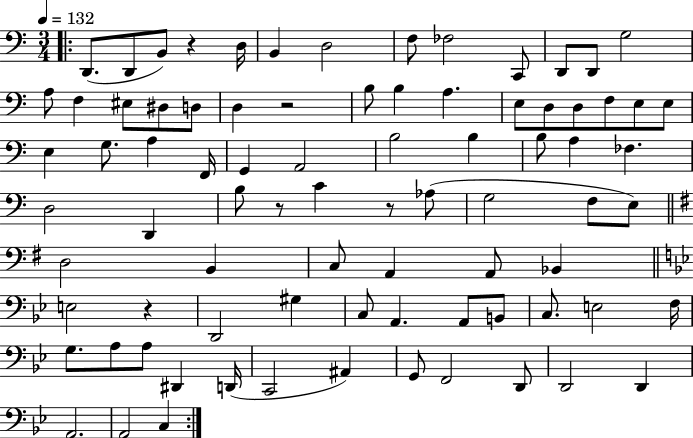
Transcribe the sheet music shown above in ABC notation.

X:1
T:
M:3/4
L:1/8
Q:1/4=132
K:C clef=bass
|: (D,,3/2 D,, B,,) z2 D,/2 | B,,2 D,4 | F, _F,4 C,, | D,, D,, G,4 |
A, F,2 ^E, ^D, =D, | D,2 z4 | B, B,2 A,3 | E, D, D, F, E, E, |
E,2 G,3/2 A,2 F,,/2 | G,,2 A,,4 | B,4 B,2 | B, A,2 _F,3 |
D,4 D,,2 | B, z C2 z (_A, | G,4 F, E,) ||
K:G clef=bass
D,4 B,,2 | C, A,,2 A,, _B,,2 ||
K:Bb clef=bass
=E,4 z2 | D,,4 ^G,2 | C, A,,3 A,, =B,, | C,3/2 =E,4 F,/2 |
G,3/2 A, A, ^D,,2 (=D,,/2 | C,,4 ^A,,2) | G,, F,,4 D,, | D,,4 D,,2 |
A,,6 | A,,4 C,2 :|